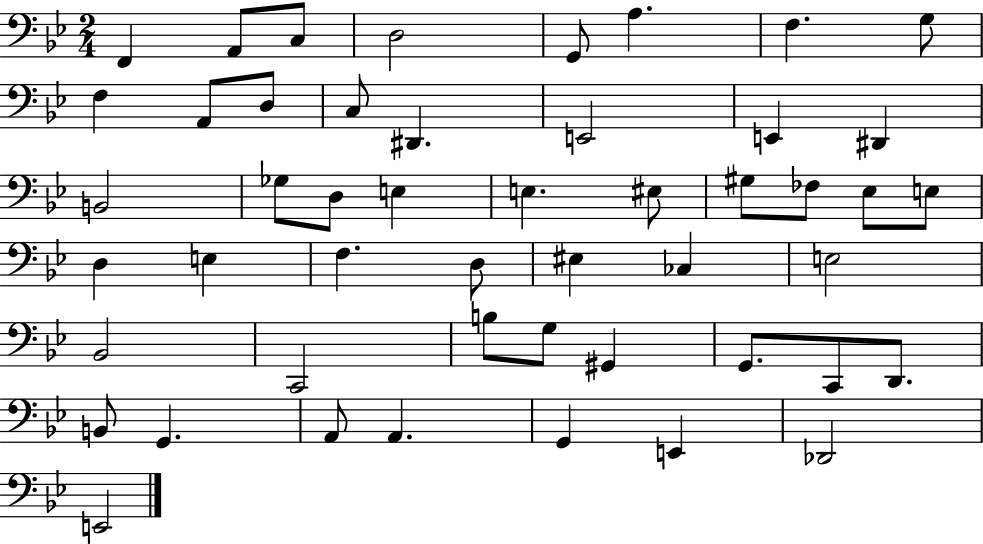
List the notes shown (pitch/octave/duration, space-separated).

F2/q A2/e C3/e D3/h G2/e A3/q. F3/q. G3/e F3/q A2/e D3/e C3/e D#2/q. E2/h E2/q D#2/q B2/h Gb3/e D3/e E3/q E3/q. E#3/e G#3/e Fb3/e Eb3/e E3/e D3/q E3/q F3/q. D3/e E#3/q Cb3/q E3/h Bb2/h C2/h B3/e G3/e G#2/q G2/e. C2/e D2/e. B2/e G2/q. A2/e A2/q. G2/q E2/q Db2/h E2/h